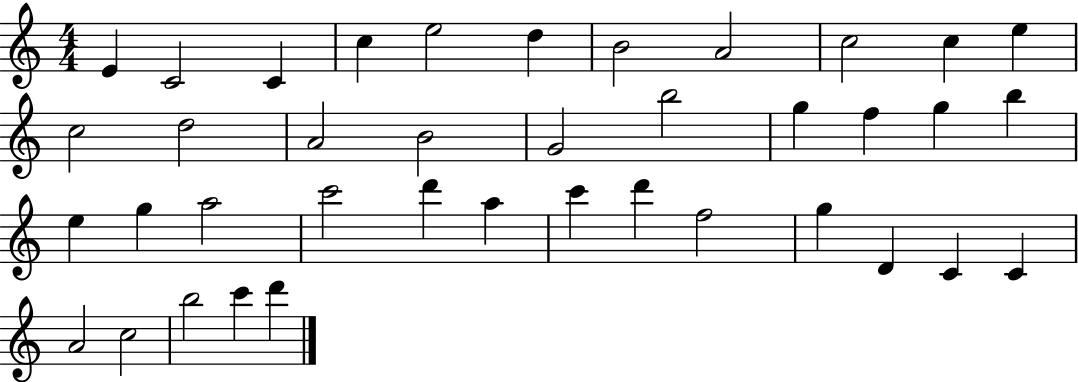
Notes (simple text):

E4/q C4/h C4/q C5/q E5/h D5/q B4/h A4/h C5/h C5/q E5/q C5/h D5/h A4/h B4/h G4/h B5/h G5/q F5/q G5/q B5/q E5/q G5/q A5/h C6/h D6/q A5/q C6/q D6/q F5/h G5/q D4/q C4/q C4/q A4/h C5/h B5/h C6/q D6/q